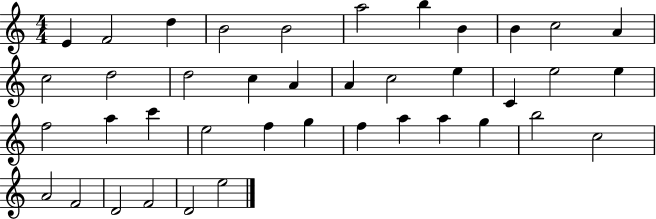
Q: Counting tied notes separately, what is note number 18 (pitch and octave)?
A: C5